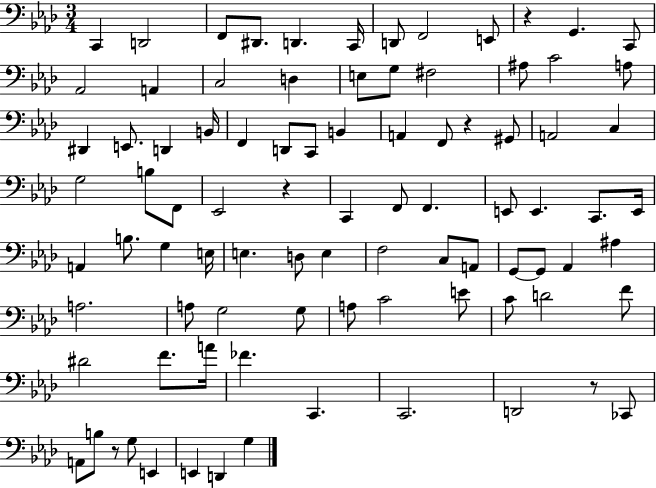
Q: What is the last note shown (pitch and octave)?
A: G3